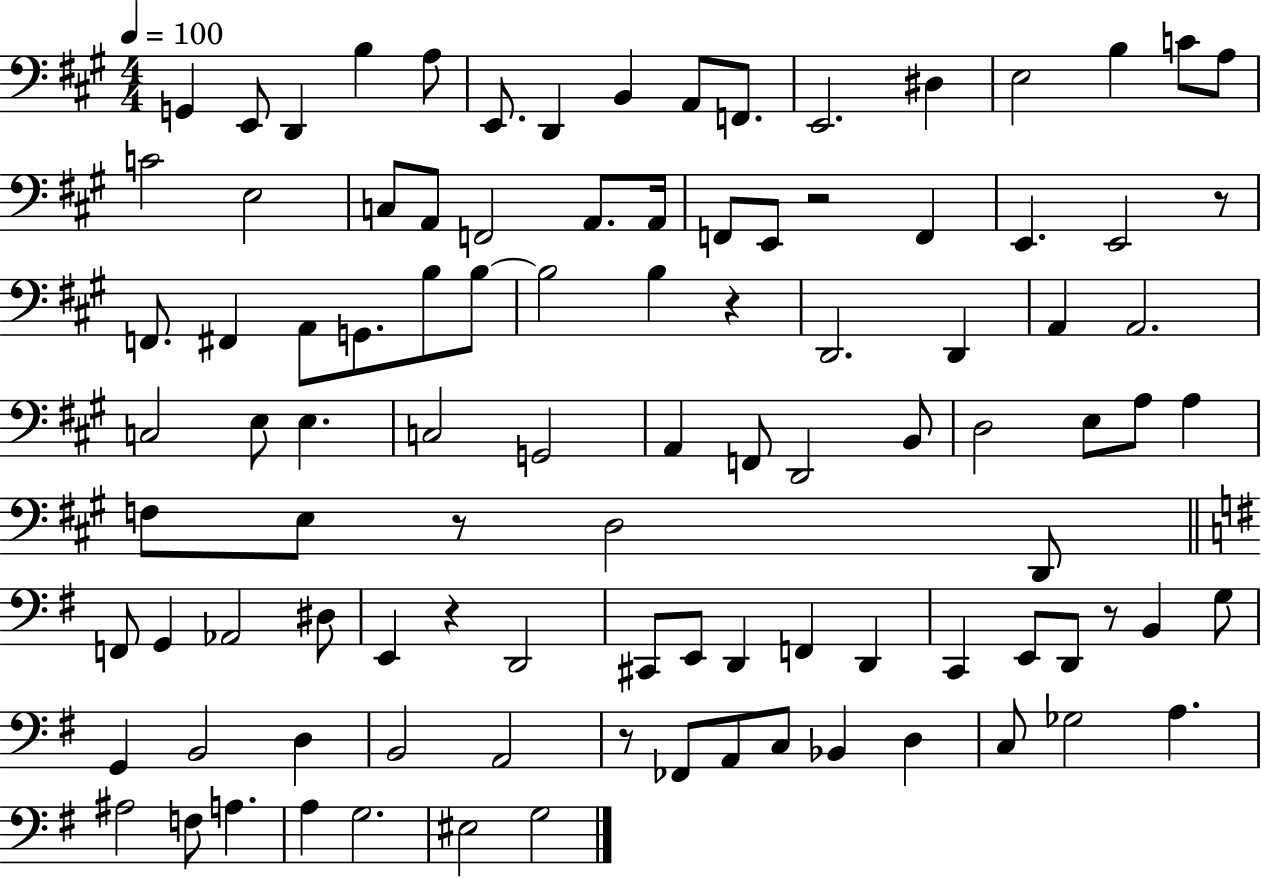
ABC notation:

X:1
T:
M:4/4
L:1/8
Q:1/4=100
K:A clef=bass
=G,,2 E,, D,,2 B,2 A, | E,,3/2 D,,2 B,,2 A,, =F,,3/2 | E,,6 ^D,2 | E,4 B,2 =C A, |
=C4 E,4 | =C, A,, =F,,4 A,,3/2 A,,/2 | =F,, E,, z4 =F,,2 | E,,3 E,,4 z |
=F,,3/2 ^F,,2 A,, =G,,3/2 B, B,- | B,4 B,2 z2 | D,,6 D,,2 | A,,2 A,,6 |
=C,4 E, E,3 | =C,4 =G,,4 | A,,2 =F,, D,,4 B,, | D,4 E, A, A,2 |
=F, E, z D,4 D,, ||
K:Em clef=bass
=F,, G,,2 _A,,4 ^D, | E,,2 z2 D,,4 | ^C,, E,, D,,2 =F,,2 D,,2 | C,,2 E,, D,, z B,,2 G, |
G,,2 B,,4 D,2 | B,,4 A,,4 | z _F,, A,, C, _B,,2 D,2 | C, _G,4 A,3 |
^A,4 =F, =A,3 | A,2 G,6 | ^E,4 G,4 |]